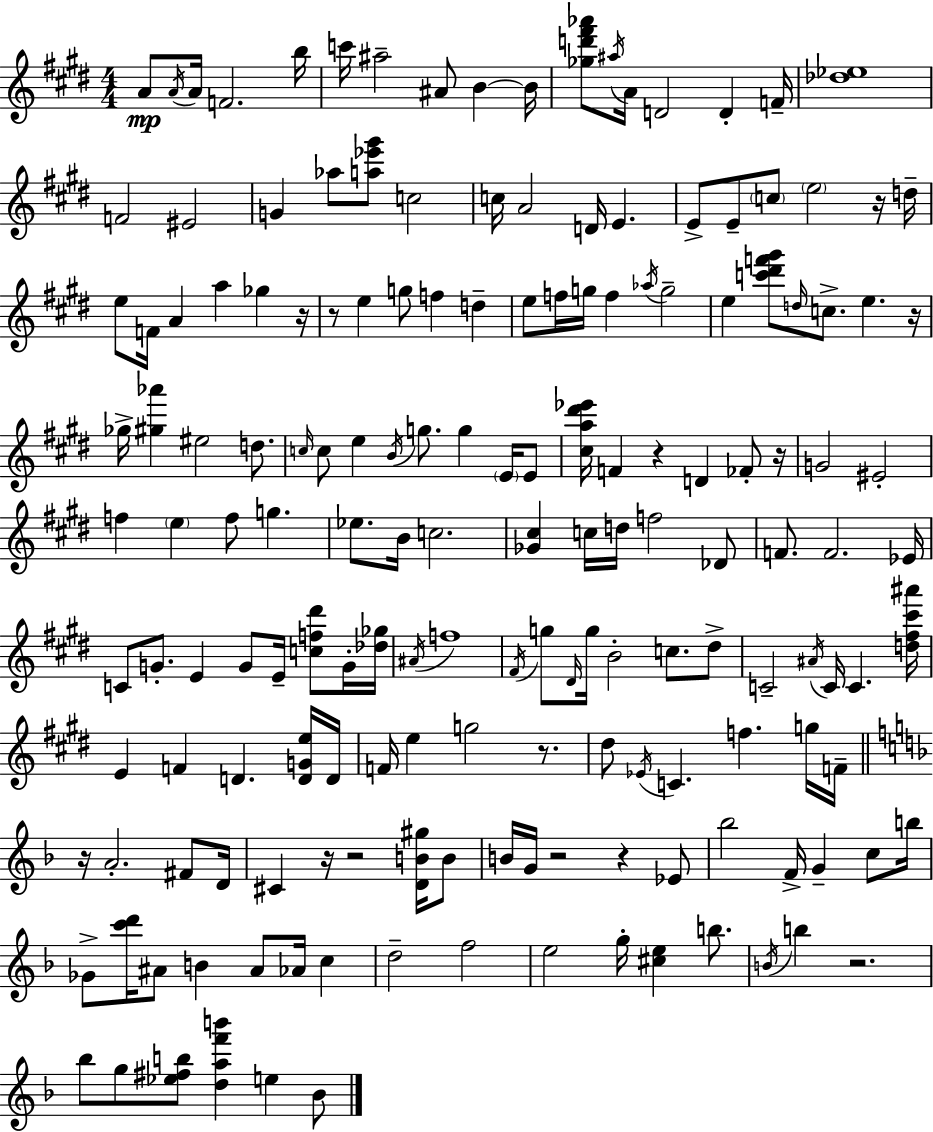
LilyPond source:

{
  \clef treble
  \numericTimeSignature
  \time 4/4
  \key e \major
  a'8\mp \acciaccatura { a'16 } a'16 f'2. b''16 | c'''16 ais''2-- ais'8 b'4~ b'16 | <ges'' d''' fis''' aes'''>8 \acciaccatura { ais''16 } a'16 d'2 d'4-. f'16-- | <des'' ees''>1 | \break f'2 eis'2 | g'4 aes''8 <a'' ees''' gis'''>8 c''2 | c''16 a'2 d'16 e'4. | e'8-> e'8-- \parenthesize c''8 \parenthesize e''2 r16 d''16-- | \break e''8 f'16 a'4 a''4 ges''4 r16 | r8 e''4 g''8 f''4 d''4-- | e''8 f''16 g''16 f''4 \acciaccatura { aes''16 } g''2-- | e''4 <c''' dis''' f''' gis'''>8 \grace { d''16 } c''8.-> e''4. r16 | \break ges''16-> <gis'' aes'''>4 eis''2 d''8. | \grace { c''16 } c''8 e''4 \acciaccatura { b'16 } g''8. g''4 \parenthesize e'16 e'8 | <cis'' a'' dis''' ees'''>16 f'4 r4 d'4 fes'8-. r16 | g'2 eis'2-. | \break f''4 \parenthesize e''4 f''8 g''4. | ees''8. b'16 c''2. | <ges' cis''>4 c''16 d''16 f''2 des'8 | f'8. f'2. ees'16 | \break c'8 g'8.-. e'4 g'8 e'16-- <c'' f'' dis'''>8 g'16-. <des'' ges''>16 | \acciaccatura { ais'16 } f''1 | \acciaccatura { fis'16 } g''8 \grace { dis'16 } g''16 b'2-. c''8. dis''8-> | c'2-- \acciaccatura { ais'16 } c'16 c'4. <d'' fis'' cis''' ais'''>16 | \break e'4 f'4 d'4. <d' g' e''>16 d'16 | f'16 e''4 g''2 r8. | dis''8 \acciaccatura { ees'16 } c'4. f''4. g''16 f'16-- | \bar "||" \break \key f \major r16 a'2.-. fis'8 d'16 | cis'4 r16 r2 <d' b' gis''>16 b'8 | b'16 g'16 r2 r4 ees'8 | bes''2 f'16-> g'4-- c''8 b''16 | \break ges'8-> <c''' d'''>16 ais'8 b'4 ais'8 aes'16 c''4 | d''2-- f''2 | e''2 g''16-. <cis'' e''>4 b''8. | \acciaccatura { b'16 } b''4 r2. | \break bes''8 g''8 <ees'' fis'' b''>8 <d'' a'' f''' b'''>4 e''4 bes'8 | \bar "|."
}